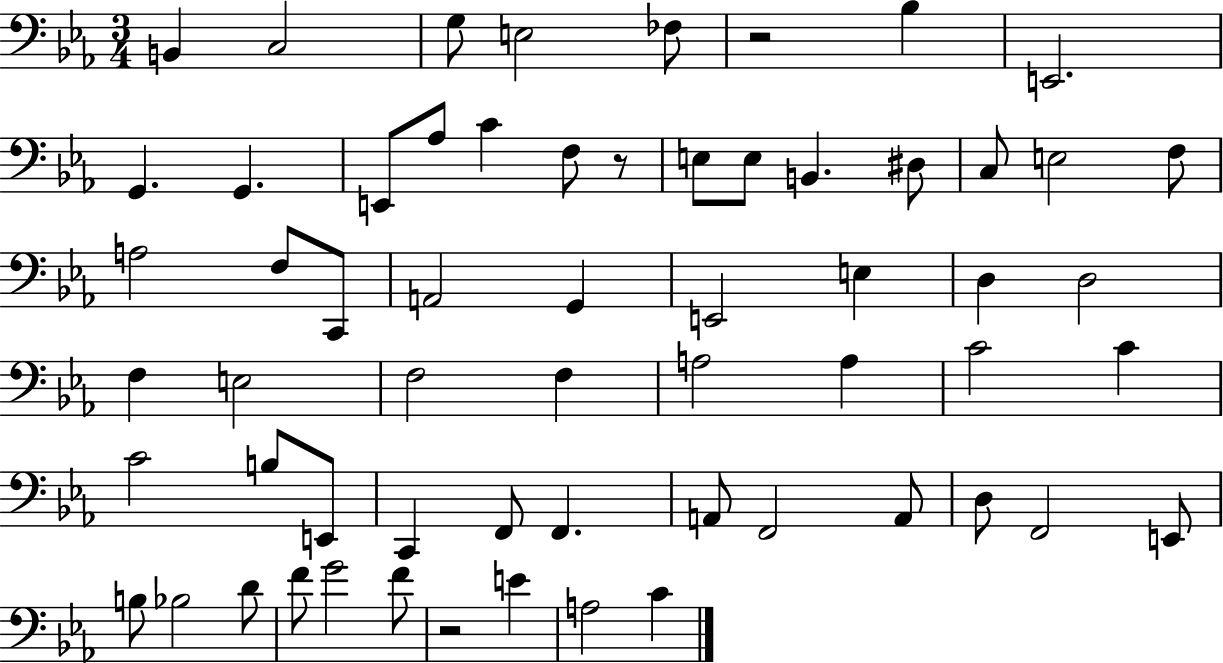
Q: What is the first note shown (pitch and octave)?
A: B2